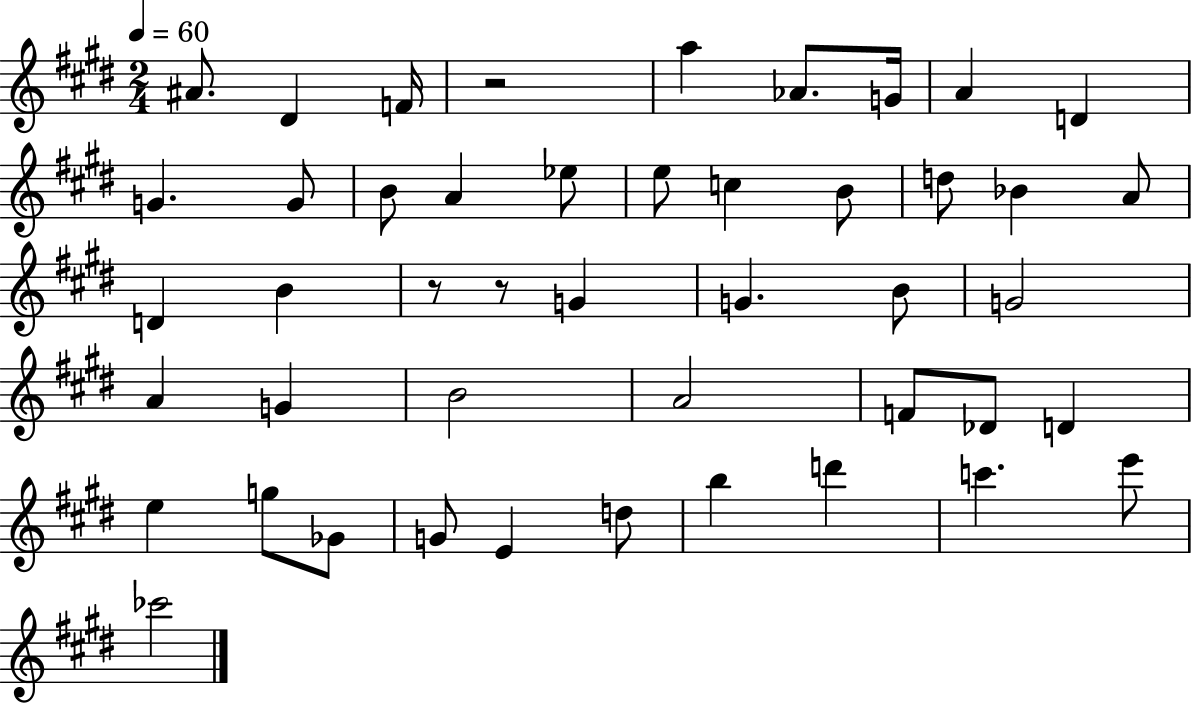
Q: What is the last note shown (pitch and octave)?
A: Cb6